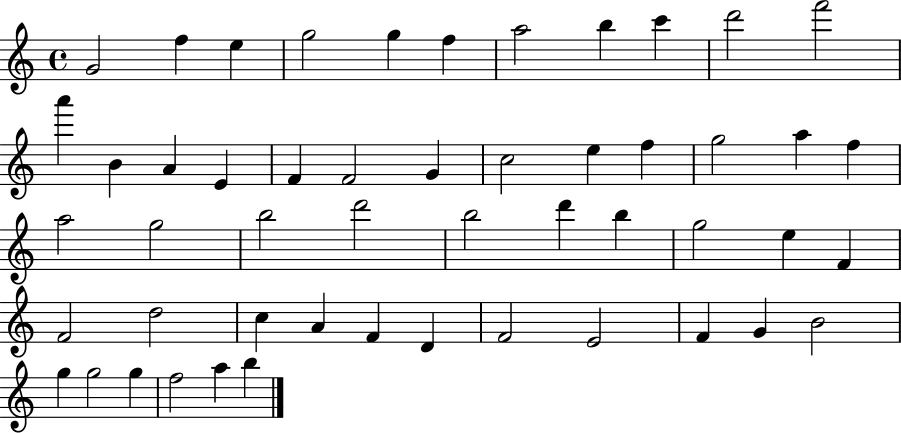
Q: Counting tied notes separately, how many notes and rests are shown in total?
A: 51